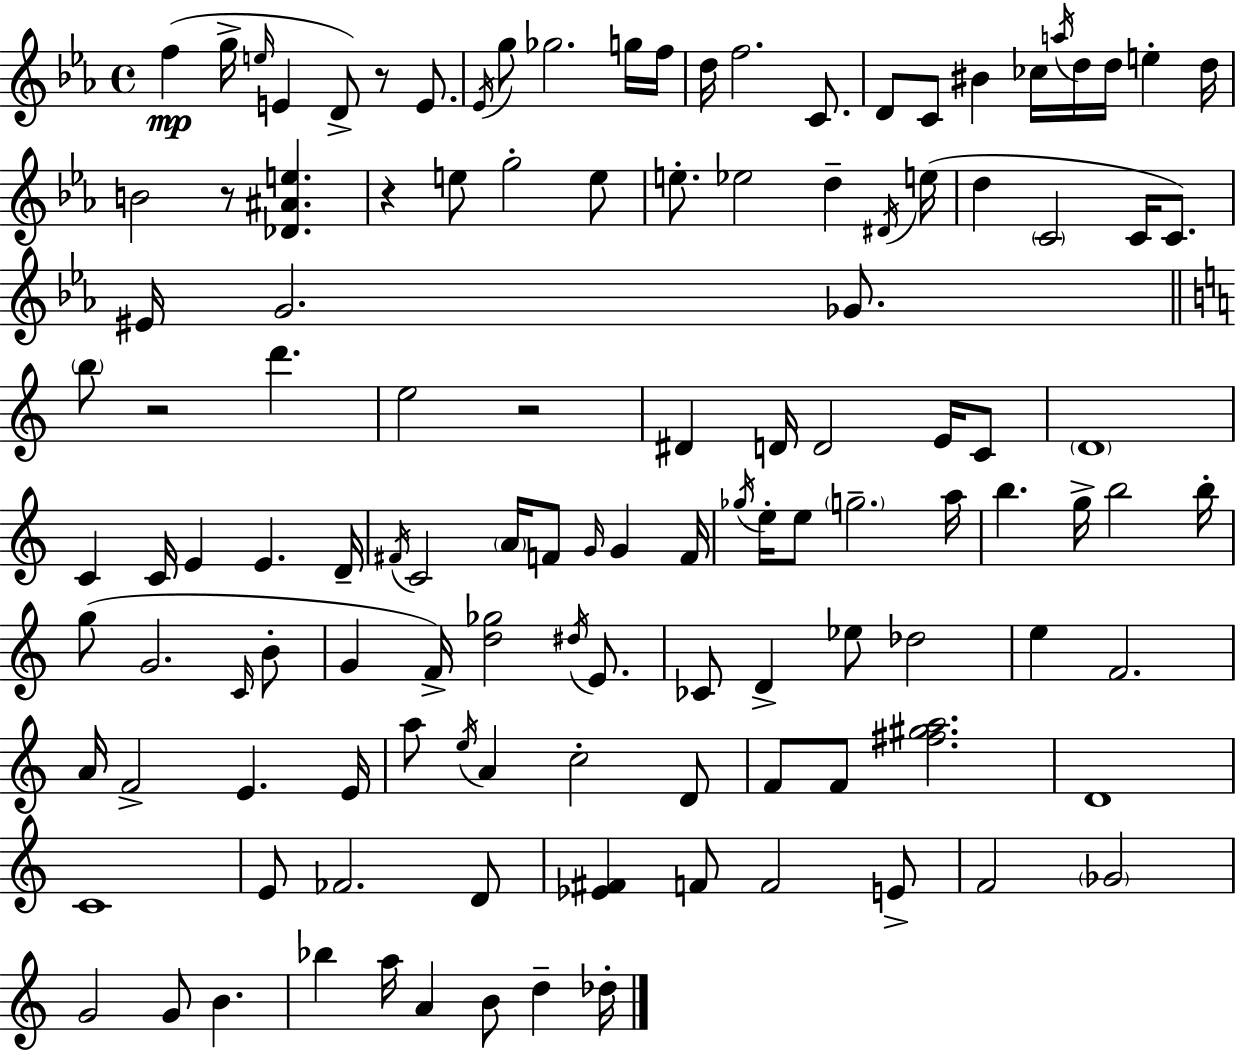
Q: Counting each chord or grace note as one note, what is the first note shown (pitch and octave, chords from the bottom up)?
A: F5